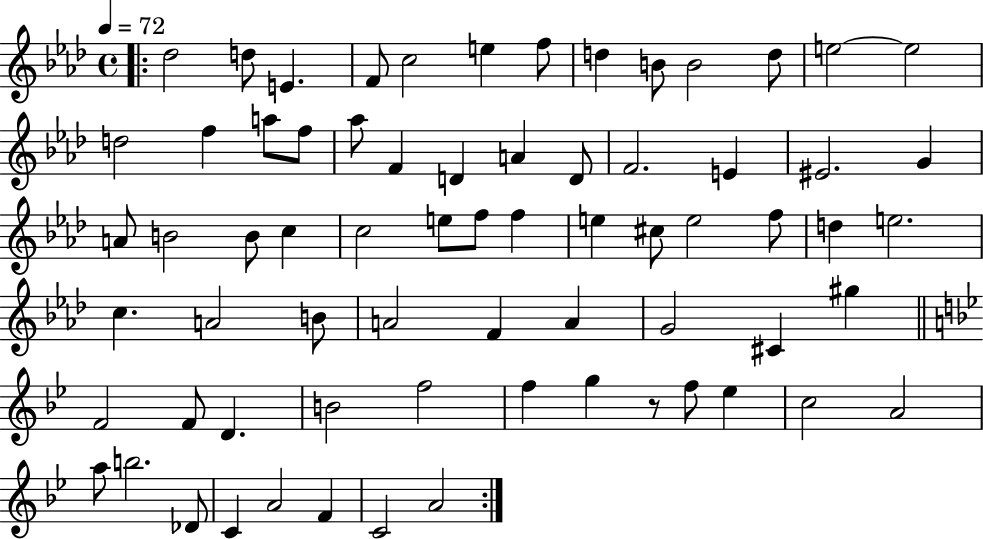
Db5/h D5/e E4/q. F4/e C5/h E5/q F5/e D5/q B4/e B4/h D5/e E5/h E5/h D5/h F5/q A5/e F5/e Ab5/e F4/q D4/q A4/q D4/e F4/h. E4/q E#4/h. G4/q A4/e B4/h B4/e C5/q C5/h E5/e F5/e F5/q E5/q C#5/e E5/h F5/e D5/q E5/h. C5/q. A4/h B4/e A4/h F4/q A4/q G4/h C#4/q G#5/q F4/h F4/e D4/q. B4/h F5/h F5/q G5/q R/e F5/e Eb5/q C5/h A4/h A5/e B5/h. Db4/e C4/q A4/h F4/q C4/h A4/h